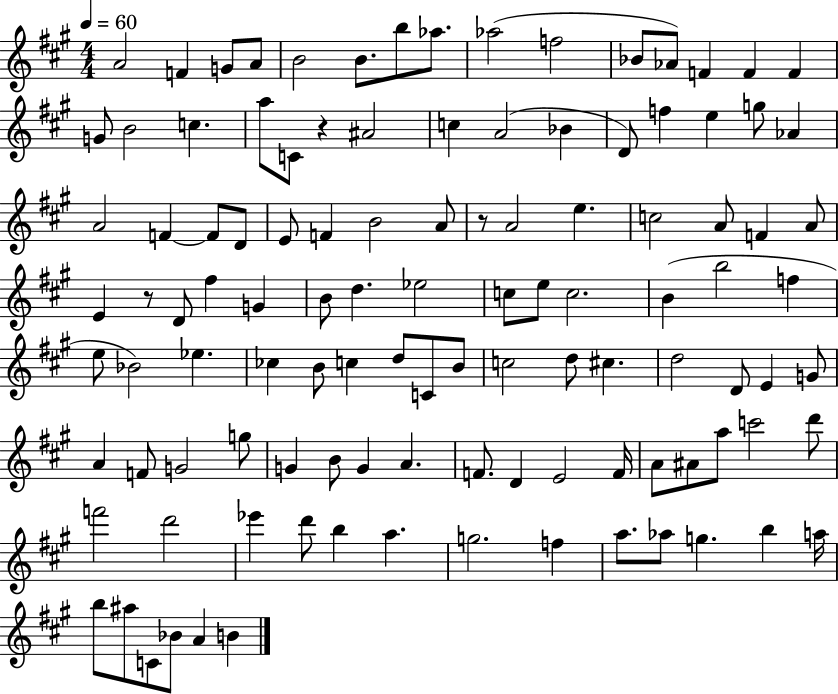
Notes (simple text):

A4/h F4/q G4/e A4/e B4/h B4/e. B5/e Ab5/e. Ab5/h F5/h Bb4/e Ab4/e F4/q F4/q F4/q G4/e B4/h C5/q. A5/e C4/e R/q A#4/h C5/q A4/h Bb4/q D4/e F5/q E5/q G5/e Ab4/q A4/h F4/q F4/e D4/e E4/e F4/q B4/h A4/e R/e A4/h E5/q. C5/h A4/e F4/q A4/e E4/q R/e D4/e F#5/q G4/q B4/e D5/q. Eb5/h C5/e E5/e C5/h. B4/q B5/h F5/q E5/e Bb4/h Eb5/q. Cb5/q B4/e C5/q D5/e C4/e B4/e C5/h D5/e C#5/q. D5/h D4/e E4/q G4/e A4/q F4/e G4/h G5/e G4/q B4/e G4/q A4/q. F4/e. D4/q E4/h F4/s A4/e A#4/e A5/e C6/h D6/e F6/h D6/h Eb6/q D6/e B5/q A5/q. G5/h. F5/q A5/e. Ab5/e G5/q. B5/q A5/s B5/e A#5/e C4/e Bb4/e A4/q B4/q